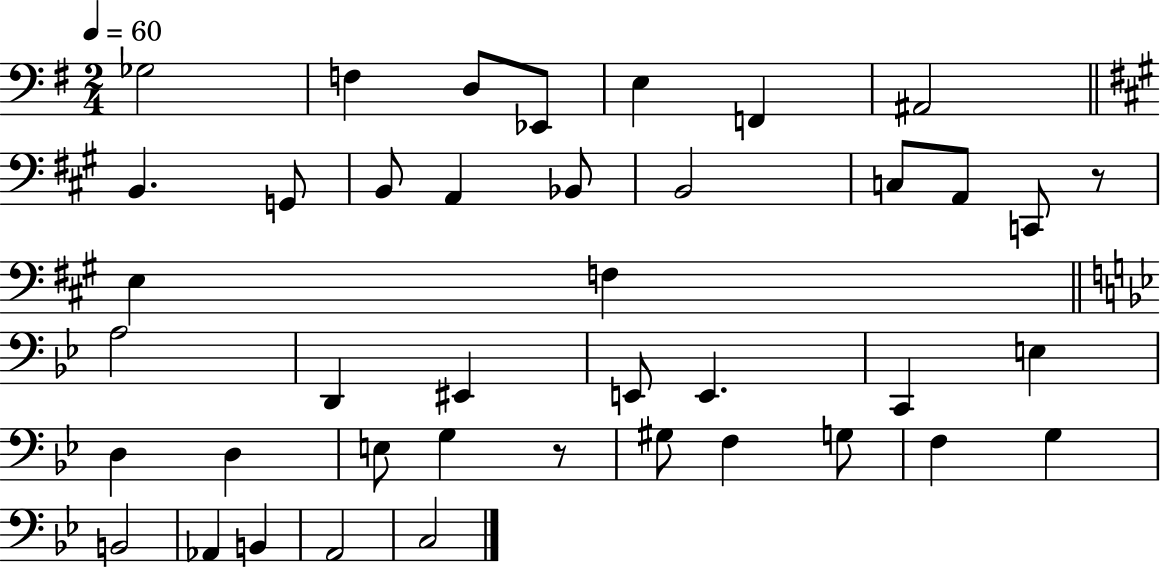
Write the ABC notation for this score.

X:1
T:
M:2/4
L:1/8
Q:1/4=60
K:G clef=bass
_G,4 | =F,2 D, _E,, | E,2 =F,,2 | ^A,,4 ||
K:A clef=bass
B,,3 =G,, | B,, A,,2 _B,, | B,,4 | =C, A,, =C,, z |
E,2 =F,2 ||
K:Gm clef=bass
A,4 | D,,2 ^E,,2 | =E,, =E,,3 | C,,2 =E,2 |
D,2 D,2 | =E, G,2 z | ^G, F,2 =G, | F,2 G,2 |
=B,,4 | _A,,2 =B,,2 | A,,4 | C,4 |]